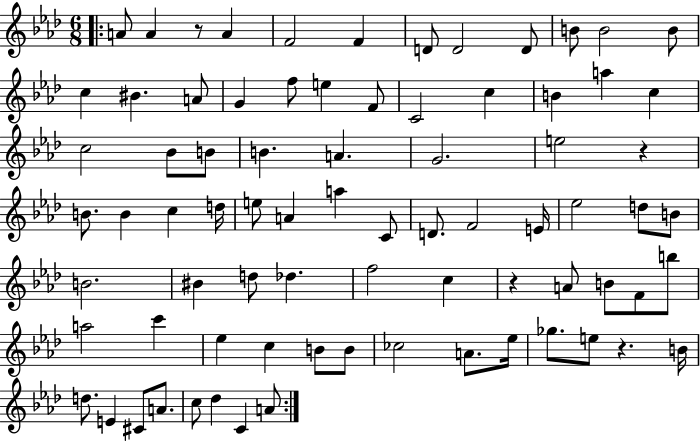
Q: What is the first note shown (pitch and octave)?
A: A4